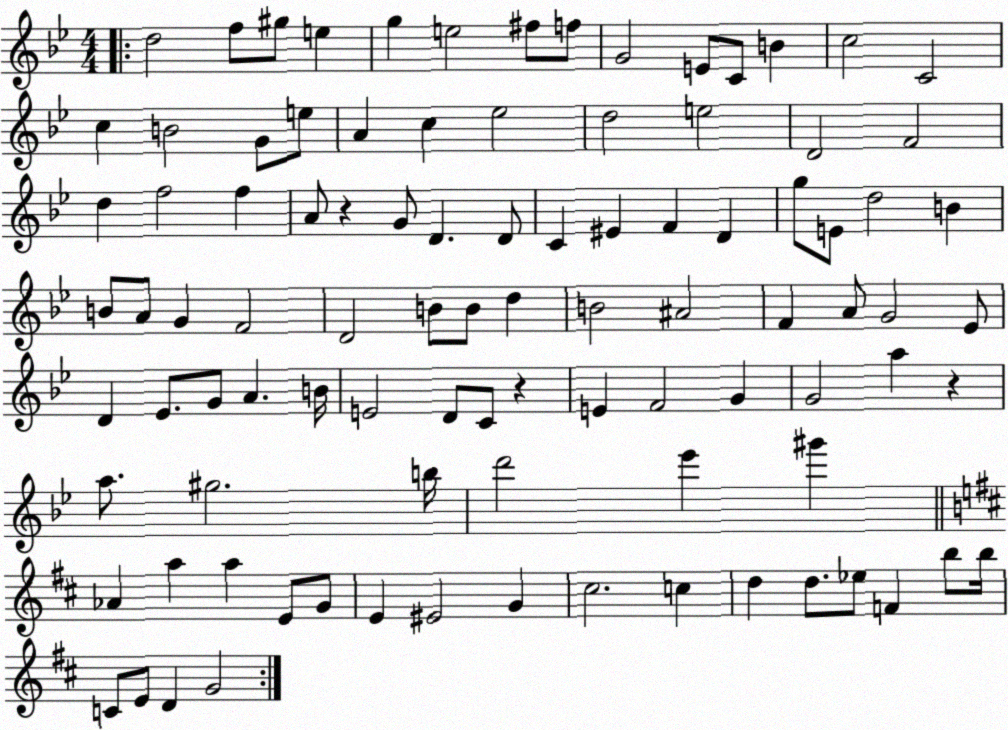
X:1
T:
M:4/4
L:1/8
K:Bb
|: d4 f ^g =e2 | g2 =e4 ^f =f | G4 =E C =B2 | c4 C4 |
c2 =B4 G =e | A2 c2 e4 | d4 =e4 | D4 F4 |
d2 f4 f2 | A z2 G D3 D | C2 ^E2 F2 D2 | g =E d4 =B2 |
=B A G2 F4 | D4 =B =B d2 | =B4 ^A4 | F2 A G4 E |
D2 E3/2 G A3 =B/2 | =E4 D C z2 | =E2 F4 G2 | G4 a2 z2 |
a3/2 ^g6 =b/2 | d'4 e'2 ^g'2 ||
K:D
_A2 =a2 =a2 E G | E2 ^E4 G2 | c6 =c2 | d2 d3/2 _e =F2 b b/2 |
=C E D2 G4 :|